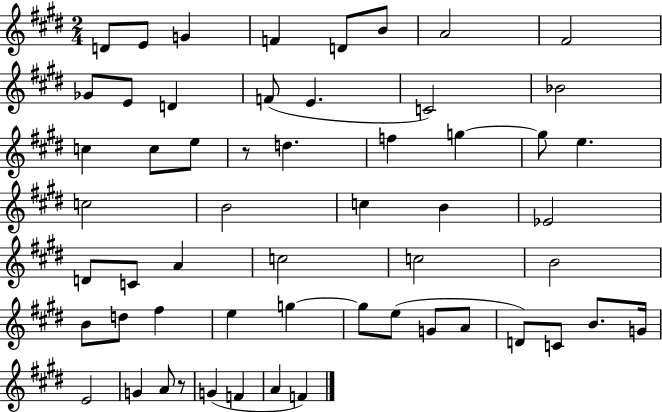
D4/e E4/e G4/q F4/q D4/e B4/e A4/h F#4/h Gb4/e E4/e D4/q F4/e E4/q. C4/h Bb4/h C5/q C5/e E5/e R/e D5/q. F5/q G5/q G5/e E5/q. C5/h B4/h C5/q B4/q Eb4/h D4/e C4/e A4/q C5/h C5/h B4/h B4/e D5/e F#5/q E5/q G5/q G5/e E5/e G4/e A4/e D4/e C4/e B4/e. G4/s E4/h G4/q A4/e R/e G4/q F4/q A4/q F4/q